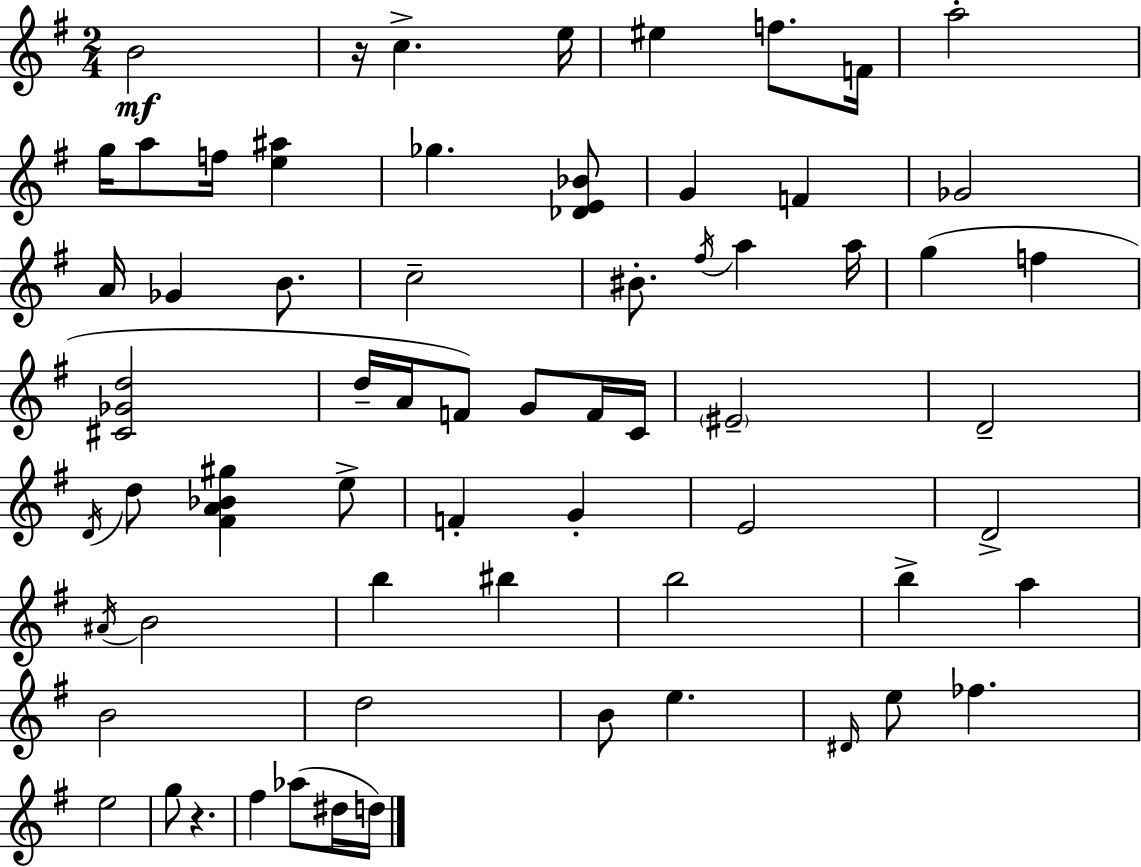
{
  \clef treble
  \numericTimeSignature
  \time 2/4
  \key g \major
  b'2\mf | r16 c''4.-> e''16 | eis''4 f''8. f'16 | a''2-. | \break g''16 a''8 f''16 <e'' ais''>4 | ges''4. <des' e' bes'>8 | g'4 f'4 | ges'2 | \break a'16 ges'4 b'8. | c''2-- | bis'8.-. \acciaccatura { fis''16 } a''4 a''16 | g''4( f''4 | \break <cis' ges' d''>2 | d''16-- a'16 f'8) g'8 f'16 c'16 | \parenthesize eis'2-- | d'2-- | \break \acciaccatura { d'16 } d''8 <fis' a' bes' gis''>4 e''8-> | f'4-. g'4-. | e'2 | d'2-> | \break \acciaccatura { ais'16 } b'2 | b''4 bis''4 | b''2 | b''4-> a''4 | \break b'2 | d''2 | b'8 e''4. | \grace { dis'16 } e''8 fes''4. | \break e''2 | g''8 r4. | fis''4 aes''8( dis''16 d''16) | \bar "|."
}